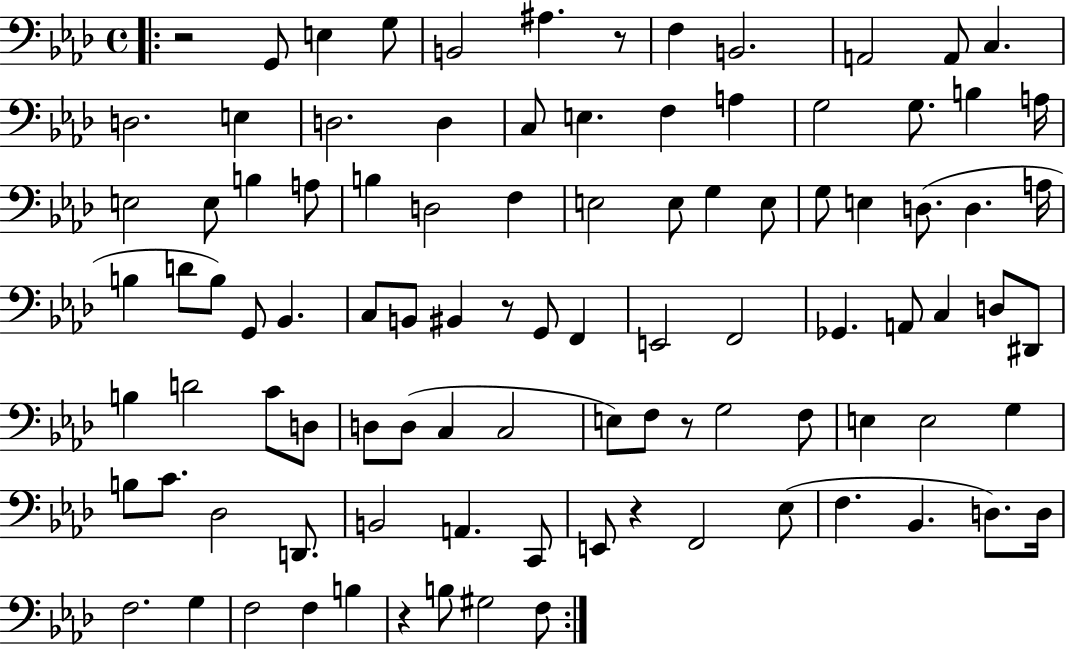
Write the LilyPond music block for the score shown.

{
  \clef bass
  \time 4/4
  \defaultTimeSignature
  \key aes \major
  \repeat volta 2 { \bar ".|:" r2 g,8 e4 g8 | b,2 ais4. r8 | f4 b,2. | a,2 a,8 c4. | \break d2. e4 | d2. d4 | c8 e4. f4 a4 | g2 g8. b4 a16 | \break e2 e8 b4 a8 | b4 d2 f4 | e2 e8 g4 e8 | g8 e4 d8.( d4. a16 | \break b4 d'8 b8) g,8 bes,4. | c8 b,8 bis,4 r8 g,8 f,4 | e,2 f,2 | ges,4. a,8 c4 d8 dis,8 | \break b4 d'2 c'8 d8 | d8 d8( c4 c2 | e8) f8 r8 g2 f8 | e4 e2 g4 | \break b8 c'8. des2 d,8. | b,2 a,4. c,8 | e,8 r4 f,2 ees8( | f4. bes,4. d8.) d16 | \break f2. g4 | f2 f4 b4 | r4 b8 gis2 f8 | }
}